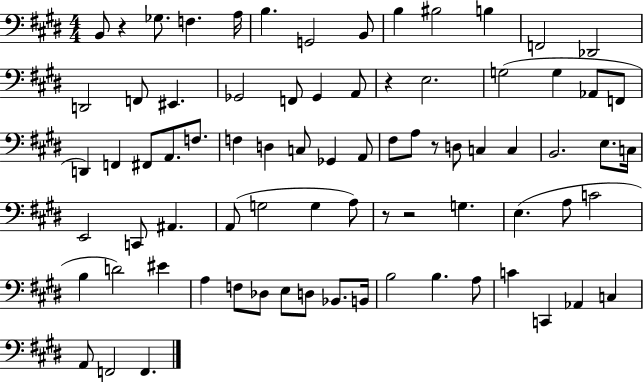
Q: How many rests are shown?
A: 5